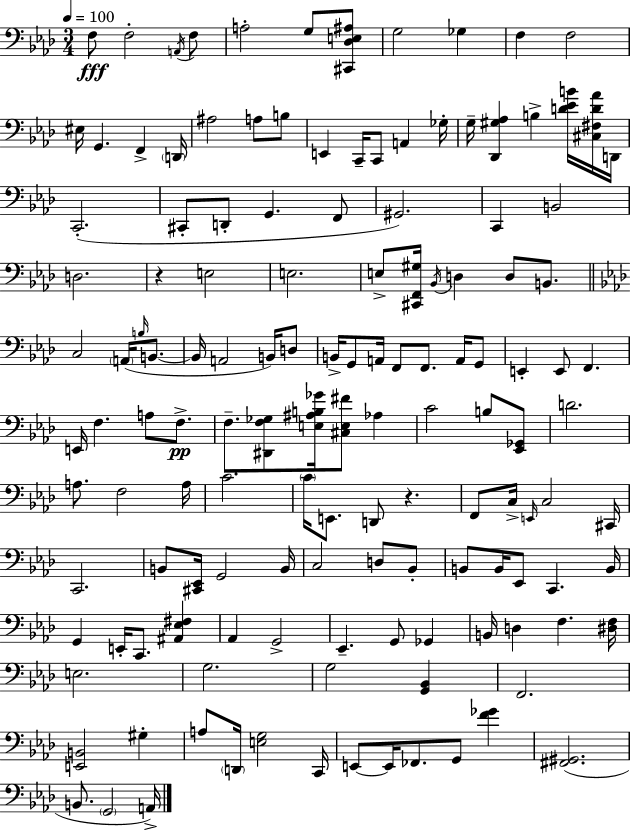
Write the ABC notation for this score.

X:1
T:
M:3/4
L:1/8
Q:1/4=100
K:Fm clef=bass
!fff!F, .F,4 {/=A,,/2} F, | .=A,4 G, [^C,,D,=E,^A,] | G,4 _G,2 | F,2 F,4 |
^E,/2 G,,3 !accent!F,,2 =D,,/2 | ^A,4 =A, =B, | =E,,2 !tenuto!C,,/2 C,, =A,,2 ._G,/2 | !tenuto!G,/2 [D,,^G,A,]2 !accent!=B,2 [=DE=B]/2 [^C,^F,=DA]/2 =D,,/2 |
(.C,,6 | .^C,, .=D,, G,,3 F,, | ^G,,6) | C,,2 =B,,4 |
=D,6 | z2 =E,4 | =E,6 | !accent!=E, [^C,,F,,^G,]/2 {/B,,/2} =D,2 =D, =B,,3/2 ||
K:Ab clef=bass
C,4 (=A,,/2 {=B,/2} =B,,3/2- | =B,,/2 =A,,4 =B,,/2) =D, | !accent!=B,,/2 G,, =A,,/2 F,, F,,3/2 =A,,/2 G,, | .=E,,2 =E,, F,,3 |
=E,,/2 F,3 =A, !pp!!accent!F,3/2 | !tenuto!F,3/2 [^D,,F,_G,] [=E,^A,=B,_G]/2 [^C,=E,^F] _A,2 | C4 =B, [E,,_G,,] | =D6 |
=A,3/2 F,4 =A,/2 | C6 | C/2 =E,,3/2 =D,, z3 | F,, !accent!C,/2 {=E,,/2} C,4 ^C,,/2 |
C,,6 | =B,, [^C,,E,,]/2 G,,4 =B,,/2 | C,4 =D, .B,, | =B,, =B,,/2 E,, C,,3 =B,,/2 |
G,,2 .=E,,/2 C,,3/2 [^A,,_E,^F,]2 | A,,2 !accent!G,,4 | !tenuto!E,,3 G,, _G,,2 | =B,,/2 =D,2 F,3 [^D,F,]/2 |
=E,6 | G,6 | G,4 [G,,B,,]2 | F,,6 |
[=E,,=B,,]4 .^G,2 | =A, =D,,/2 [=E,G,]4 C,,/2 | =E,,- =E,,/2 _F,,3/2 G,, [=F_G]2 | ([^F,,^G,,]6 |
=B,,3/2 G,,4 !accent!=A,,/2) |]